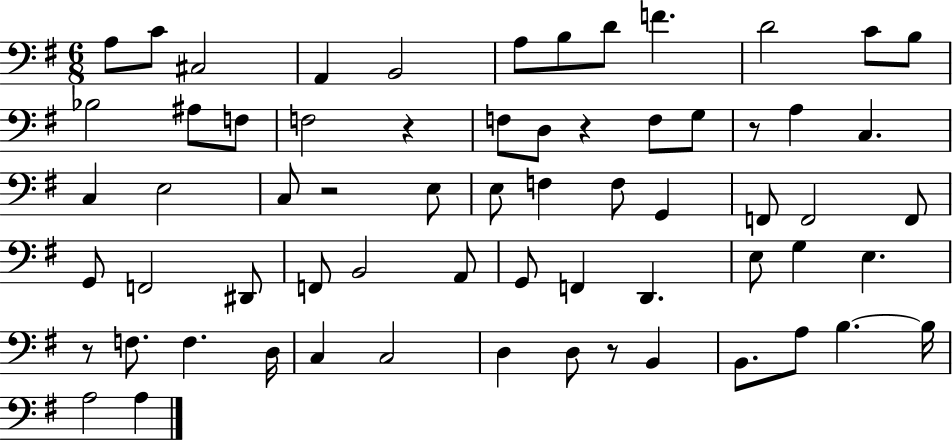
{
  \clef bass
  \numericTimeSignature
  \time 6/8
  \key g \major
  a8 c'8 cis2 | a,4 b,2 | a8 b8 d'8 f'4. | d'2 c'8 b8 | \break bes2 ais8 f8 | f2 r4 | f8 d8 r4 f8 g8 | r8 a4 c4. | \break c4 e2 | c8 r2 e8 | e8 f4 f8 g,4 | f,8 f,2 f,8 | \break g,8 f,2 dis,8 | f,8 b,2 a,8 | g,8 f,4 d,4. | e8 g4 e4. | \break r8 f8. f4. d16 | c4 c2 | d4 d8 r8 b,4 | b,8. a8 b4.~ b16 | \break a2 a4 | \bar "|."
}